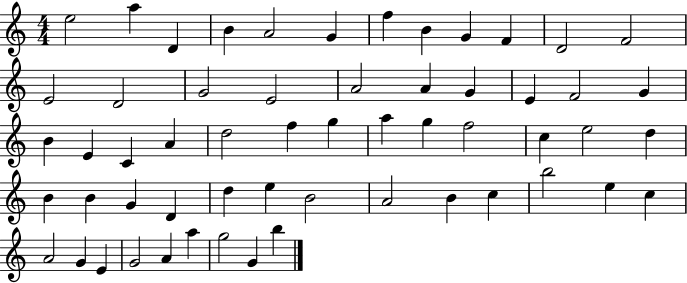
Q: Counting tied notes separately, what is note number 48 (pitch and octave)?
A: C5